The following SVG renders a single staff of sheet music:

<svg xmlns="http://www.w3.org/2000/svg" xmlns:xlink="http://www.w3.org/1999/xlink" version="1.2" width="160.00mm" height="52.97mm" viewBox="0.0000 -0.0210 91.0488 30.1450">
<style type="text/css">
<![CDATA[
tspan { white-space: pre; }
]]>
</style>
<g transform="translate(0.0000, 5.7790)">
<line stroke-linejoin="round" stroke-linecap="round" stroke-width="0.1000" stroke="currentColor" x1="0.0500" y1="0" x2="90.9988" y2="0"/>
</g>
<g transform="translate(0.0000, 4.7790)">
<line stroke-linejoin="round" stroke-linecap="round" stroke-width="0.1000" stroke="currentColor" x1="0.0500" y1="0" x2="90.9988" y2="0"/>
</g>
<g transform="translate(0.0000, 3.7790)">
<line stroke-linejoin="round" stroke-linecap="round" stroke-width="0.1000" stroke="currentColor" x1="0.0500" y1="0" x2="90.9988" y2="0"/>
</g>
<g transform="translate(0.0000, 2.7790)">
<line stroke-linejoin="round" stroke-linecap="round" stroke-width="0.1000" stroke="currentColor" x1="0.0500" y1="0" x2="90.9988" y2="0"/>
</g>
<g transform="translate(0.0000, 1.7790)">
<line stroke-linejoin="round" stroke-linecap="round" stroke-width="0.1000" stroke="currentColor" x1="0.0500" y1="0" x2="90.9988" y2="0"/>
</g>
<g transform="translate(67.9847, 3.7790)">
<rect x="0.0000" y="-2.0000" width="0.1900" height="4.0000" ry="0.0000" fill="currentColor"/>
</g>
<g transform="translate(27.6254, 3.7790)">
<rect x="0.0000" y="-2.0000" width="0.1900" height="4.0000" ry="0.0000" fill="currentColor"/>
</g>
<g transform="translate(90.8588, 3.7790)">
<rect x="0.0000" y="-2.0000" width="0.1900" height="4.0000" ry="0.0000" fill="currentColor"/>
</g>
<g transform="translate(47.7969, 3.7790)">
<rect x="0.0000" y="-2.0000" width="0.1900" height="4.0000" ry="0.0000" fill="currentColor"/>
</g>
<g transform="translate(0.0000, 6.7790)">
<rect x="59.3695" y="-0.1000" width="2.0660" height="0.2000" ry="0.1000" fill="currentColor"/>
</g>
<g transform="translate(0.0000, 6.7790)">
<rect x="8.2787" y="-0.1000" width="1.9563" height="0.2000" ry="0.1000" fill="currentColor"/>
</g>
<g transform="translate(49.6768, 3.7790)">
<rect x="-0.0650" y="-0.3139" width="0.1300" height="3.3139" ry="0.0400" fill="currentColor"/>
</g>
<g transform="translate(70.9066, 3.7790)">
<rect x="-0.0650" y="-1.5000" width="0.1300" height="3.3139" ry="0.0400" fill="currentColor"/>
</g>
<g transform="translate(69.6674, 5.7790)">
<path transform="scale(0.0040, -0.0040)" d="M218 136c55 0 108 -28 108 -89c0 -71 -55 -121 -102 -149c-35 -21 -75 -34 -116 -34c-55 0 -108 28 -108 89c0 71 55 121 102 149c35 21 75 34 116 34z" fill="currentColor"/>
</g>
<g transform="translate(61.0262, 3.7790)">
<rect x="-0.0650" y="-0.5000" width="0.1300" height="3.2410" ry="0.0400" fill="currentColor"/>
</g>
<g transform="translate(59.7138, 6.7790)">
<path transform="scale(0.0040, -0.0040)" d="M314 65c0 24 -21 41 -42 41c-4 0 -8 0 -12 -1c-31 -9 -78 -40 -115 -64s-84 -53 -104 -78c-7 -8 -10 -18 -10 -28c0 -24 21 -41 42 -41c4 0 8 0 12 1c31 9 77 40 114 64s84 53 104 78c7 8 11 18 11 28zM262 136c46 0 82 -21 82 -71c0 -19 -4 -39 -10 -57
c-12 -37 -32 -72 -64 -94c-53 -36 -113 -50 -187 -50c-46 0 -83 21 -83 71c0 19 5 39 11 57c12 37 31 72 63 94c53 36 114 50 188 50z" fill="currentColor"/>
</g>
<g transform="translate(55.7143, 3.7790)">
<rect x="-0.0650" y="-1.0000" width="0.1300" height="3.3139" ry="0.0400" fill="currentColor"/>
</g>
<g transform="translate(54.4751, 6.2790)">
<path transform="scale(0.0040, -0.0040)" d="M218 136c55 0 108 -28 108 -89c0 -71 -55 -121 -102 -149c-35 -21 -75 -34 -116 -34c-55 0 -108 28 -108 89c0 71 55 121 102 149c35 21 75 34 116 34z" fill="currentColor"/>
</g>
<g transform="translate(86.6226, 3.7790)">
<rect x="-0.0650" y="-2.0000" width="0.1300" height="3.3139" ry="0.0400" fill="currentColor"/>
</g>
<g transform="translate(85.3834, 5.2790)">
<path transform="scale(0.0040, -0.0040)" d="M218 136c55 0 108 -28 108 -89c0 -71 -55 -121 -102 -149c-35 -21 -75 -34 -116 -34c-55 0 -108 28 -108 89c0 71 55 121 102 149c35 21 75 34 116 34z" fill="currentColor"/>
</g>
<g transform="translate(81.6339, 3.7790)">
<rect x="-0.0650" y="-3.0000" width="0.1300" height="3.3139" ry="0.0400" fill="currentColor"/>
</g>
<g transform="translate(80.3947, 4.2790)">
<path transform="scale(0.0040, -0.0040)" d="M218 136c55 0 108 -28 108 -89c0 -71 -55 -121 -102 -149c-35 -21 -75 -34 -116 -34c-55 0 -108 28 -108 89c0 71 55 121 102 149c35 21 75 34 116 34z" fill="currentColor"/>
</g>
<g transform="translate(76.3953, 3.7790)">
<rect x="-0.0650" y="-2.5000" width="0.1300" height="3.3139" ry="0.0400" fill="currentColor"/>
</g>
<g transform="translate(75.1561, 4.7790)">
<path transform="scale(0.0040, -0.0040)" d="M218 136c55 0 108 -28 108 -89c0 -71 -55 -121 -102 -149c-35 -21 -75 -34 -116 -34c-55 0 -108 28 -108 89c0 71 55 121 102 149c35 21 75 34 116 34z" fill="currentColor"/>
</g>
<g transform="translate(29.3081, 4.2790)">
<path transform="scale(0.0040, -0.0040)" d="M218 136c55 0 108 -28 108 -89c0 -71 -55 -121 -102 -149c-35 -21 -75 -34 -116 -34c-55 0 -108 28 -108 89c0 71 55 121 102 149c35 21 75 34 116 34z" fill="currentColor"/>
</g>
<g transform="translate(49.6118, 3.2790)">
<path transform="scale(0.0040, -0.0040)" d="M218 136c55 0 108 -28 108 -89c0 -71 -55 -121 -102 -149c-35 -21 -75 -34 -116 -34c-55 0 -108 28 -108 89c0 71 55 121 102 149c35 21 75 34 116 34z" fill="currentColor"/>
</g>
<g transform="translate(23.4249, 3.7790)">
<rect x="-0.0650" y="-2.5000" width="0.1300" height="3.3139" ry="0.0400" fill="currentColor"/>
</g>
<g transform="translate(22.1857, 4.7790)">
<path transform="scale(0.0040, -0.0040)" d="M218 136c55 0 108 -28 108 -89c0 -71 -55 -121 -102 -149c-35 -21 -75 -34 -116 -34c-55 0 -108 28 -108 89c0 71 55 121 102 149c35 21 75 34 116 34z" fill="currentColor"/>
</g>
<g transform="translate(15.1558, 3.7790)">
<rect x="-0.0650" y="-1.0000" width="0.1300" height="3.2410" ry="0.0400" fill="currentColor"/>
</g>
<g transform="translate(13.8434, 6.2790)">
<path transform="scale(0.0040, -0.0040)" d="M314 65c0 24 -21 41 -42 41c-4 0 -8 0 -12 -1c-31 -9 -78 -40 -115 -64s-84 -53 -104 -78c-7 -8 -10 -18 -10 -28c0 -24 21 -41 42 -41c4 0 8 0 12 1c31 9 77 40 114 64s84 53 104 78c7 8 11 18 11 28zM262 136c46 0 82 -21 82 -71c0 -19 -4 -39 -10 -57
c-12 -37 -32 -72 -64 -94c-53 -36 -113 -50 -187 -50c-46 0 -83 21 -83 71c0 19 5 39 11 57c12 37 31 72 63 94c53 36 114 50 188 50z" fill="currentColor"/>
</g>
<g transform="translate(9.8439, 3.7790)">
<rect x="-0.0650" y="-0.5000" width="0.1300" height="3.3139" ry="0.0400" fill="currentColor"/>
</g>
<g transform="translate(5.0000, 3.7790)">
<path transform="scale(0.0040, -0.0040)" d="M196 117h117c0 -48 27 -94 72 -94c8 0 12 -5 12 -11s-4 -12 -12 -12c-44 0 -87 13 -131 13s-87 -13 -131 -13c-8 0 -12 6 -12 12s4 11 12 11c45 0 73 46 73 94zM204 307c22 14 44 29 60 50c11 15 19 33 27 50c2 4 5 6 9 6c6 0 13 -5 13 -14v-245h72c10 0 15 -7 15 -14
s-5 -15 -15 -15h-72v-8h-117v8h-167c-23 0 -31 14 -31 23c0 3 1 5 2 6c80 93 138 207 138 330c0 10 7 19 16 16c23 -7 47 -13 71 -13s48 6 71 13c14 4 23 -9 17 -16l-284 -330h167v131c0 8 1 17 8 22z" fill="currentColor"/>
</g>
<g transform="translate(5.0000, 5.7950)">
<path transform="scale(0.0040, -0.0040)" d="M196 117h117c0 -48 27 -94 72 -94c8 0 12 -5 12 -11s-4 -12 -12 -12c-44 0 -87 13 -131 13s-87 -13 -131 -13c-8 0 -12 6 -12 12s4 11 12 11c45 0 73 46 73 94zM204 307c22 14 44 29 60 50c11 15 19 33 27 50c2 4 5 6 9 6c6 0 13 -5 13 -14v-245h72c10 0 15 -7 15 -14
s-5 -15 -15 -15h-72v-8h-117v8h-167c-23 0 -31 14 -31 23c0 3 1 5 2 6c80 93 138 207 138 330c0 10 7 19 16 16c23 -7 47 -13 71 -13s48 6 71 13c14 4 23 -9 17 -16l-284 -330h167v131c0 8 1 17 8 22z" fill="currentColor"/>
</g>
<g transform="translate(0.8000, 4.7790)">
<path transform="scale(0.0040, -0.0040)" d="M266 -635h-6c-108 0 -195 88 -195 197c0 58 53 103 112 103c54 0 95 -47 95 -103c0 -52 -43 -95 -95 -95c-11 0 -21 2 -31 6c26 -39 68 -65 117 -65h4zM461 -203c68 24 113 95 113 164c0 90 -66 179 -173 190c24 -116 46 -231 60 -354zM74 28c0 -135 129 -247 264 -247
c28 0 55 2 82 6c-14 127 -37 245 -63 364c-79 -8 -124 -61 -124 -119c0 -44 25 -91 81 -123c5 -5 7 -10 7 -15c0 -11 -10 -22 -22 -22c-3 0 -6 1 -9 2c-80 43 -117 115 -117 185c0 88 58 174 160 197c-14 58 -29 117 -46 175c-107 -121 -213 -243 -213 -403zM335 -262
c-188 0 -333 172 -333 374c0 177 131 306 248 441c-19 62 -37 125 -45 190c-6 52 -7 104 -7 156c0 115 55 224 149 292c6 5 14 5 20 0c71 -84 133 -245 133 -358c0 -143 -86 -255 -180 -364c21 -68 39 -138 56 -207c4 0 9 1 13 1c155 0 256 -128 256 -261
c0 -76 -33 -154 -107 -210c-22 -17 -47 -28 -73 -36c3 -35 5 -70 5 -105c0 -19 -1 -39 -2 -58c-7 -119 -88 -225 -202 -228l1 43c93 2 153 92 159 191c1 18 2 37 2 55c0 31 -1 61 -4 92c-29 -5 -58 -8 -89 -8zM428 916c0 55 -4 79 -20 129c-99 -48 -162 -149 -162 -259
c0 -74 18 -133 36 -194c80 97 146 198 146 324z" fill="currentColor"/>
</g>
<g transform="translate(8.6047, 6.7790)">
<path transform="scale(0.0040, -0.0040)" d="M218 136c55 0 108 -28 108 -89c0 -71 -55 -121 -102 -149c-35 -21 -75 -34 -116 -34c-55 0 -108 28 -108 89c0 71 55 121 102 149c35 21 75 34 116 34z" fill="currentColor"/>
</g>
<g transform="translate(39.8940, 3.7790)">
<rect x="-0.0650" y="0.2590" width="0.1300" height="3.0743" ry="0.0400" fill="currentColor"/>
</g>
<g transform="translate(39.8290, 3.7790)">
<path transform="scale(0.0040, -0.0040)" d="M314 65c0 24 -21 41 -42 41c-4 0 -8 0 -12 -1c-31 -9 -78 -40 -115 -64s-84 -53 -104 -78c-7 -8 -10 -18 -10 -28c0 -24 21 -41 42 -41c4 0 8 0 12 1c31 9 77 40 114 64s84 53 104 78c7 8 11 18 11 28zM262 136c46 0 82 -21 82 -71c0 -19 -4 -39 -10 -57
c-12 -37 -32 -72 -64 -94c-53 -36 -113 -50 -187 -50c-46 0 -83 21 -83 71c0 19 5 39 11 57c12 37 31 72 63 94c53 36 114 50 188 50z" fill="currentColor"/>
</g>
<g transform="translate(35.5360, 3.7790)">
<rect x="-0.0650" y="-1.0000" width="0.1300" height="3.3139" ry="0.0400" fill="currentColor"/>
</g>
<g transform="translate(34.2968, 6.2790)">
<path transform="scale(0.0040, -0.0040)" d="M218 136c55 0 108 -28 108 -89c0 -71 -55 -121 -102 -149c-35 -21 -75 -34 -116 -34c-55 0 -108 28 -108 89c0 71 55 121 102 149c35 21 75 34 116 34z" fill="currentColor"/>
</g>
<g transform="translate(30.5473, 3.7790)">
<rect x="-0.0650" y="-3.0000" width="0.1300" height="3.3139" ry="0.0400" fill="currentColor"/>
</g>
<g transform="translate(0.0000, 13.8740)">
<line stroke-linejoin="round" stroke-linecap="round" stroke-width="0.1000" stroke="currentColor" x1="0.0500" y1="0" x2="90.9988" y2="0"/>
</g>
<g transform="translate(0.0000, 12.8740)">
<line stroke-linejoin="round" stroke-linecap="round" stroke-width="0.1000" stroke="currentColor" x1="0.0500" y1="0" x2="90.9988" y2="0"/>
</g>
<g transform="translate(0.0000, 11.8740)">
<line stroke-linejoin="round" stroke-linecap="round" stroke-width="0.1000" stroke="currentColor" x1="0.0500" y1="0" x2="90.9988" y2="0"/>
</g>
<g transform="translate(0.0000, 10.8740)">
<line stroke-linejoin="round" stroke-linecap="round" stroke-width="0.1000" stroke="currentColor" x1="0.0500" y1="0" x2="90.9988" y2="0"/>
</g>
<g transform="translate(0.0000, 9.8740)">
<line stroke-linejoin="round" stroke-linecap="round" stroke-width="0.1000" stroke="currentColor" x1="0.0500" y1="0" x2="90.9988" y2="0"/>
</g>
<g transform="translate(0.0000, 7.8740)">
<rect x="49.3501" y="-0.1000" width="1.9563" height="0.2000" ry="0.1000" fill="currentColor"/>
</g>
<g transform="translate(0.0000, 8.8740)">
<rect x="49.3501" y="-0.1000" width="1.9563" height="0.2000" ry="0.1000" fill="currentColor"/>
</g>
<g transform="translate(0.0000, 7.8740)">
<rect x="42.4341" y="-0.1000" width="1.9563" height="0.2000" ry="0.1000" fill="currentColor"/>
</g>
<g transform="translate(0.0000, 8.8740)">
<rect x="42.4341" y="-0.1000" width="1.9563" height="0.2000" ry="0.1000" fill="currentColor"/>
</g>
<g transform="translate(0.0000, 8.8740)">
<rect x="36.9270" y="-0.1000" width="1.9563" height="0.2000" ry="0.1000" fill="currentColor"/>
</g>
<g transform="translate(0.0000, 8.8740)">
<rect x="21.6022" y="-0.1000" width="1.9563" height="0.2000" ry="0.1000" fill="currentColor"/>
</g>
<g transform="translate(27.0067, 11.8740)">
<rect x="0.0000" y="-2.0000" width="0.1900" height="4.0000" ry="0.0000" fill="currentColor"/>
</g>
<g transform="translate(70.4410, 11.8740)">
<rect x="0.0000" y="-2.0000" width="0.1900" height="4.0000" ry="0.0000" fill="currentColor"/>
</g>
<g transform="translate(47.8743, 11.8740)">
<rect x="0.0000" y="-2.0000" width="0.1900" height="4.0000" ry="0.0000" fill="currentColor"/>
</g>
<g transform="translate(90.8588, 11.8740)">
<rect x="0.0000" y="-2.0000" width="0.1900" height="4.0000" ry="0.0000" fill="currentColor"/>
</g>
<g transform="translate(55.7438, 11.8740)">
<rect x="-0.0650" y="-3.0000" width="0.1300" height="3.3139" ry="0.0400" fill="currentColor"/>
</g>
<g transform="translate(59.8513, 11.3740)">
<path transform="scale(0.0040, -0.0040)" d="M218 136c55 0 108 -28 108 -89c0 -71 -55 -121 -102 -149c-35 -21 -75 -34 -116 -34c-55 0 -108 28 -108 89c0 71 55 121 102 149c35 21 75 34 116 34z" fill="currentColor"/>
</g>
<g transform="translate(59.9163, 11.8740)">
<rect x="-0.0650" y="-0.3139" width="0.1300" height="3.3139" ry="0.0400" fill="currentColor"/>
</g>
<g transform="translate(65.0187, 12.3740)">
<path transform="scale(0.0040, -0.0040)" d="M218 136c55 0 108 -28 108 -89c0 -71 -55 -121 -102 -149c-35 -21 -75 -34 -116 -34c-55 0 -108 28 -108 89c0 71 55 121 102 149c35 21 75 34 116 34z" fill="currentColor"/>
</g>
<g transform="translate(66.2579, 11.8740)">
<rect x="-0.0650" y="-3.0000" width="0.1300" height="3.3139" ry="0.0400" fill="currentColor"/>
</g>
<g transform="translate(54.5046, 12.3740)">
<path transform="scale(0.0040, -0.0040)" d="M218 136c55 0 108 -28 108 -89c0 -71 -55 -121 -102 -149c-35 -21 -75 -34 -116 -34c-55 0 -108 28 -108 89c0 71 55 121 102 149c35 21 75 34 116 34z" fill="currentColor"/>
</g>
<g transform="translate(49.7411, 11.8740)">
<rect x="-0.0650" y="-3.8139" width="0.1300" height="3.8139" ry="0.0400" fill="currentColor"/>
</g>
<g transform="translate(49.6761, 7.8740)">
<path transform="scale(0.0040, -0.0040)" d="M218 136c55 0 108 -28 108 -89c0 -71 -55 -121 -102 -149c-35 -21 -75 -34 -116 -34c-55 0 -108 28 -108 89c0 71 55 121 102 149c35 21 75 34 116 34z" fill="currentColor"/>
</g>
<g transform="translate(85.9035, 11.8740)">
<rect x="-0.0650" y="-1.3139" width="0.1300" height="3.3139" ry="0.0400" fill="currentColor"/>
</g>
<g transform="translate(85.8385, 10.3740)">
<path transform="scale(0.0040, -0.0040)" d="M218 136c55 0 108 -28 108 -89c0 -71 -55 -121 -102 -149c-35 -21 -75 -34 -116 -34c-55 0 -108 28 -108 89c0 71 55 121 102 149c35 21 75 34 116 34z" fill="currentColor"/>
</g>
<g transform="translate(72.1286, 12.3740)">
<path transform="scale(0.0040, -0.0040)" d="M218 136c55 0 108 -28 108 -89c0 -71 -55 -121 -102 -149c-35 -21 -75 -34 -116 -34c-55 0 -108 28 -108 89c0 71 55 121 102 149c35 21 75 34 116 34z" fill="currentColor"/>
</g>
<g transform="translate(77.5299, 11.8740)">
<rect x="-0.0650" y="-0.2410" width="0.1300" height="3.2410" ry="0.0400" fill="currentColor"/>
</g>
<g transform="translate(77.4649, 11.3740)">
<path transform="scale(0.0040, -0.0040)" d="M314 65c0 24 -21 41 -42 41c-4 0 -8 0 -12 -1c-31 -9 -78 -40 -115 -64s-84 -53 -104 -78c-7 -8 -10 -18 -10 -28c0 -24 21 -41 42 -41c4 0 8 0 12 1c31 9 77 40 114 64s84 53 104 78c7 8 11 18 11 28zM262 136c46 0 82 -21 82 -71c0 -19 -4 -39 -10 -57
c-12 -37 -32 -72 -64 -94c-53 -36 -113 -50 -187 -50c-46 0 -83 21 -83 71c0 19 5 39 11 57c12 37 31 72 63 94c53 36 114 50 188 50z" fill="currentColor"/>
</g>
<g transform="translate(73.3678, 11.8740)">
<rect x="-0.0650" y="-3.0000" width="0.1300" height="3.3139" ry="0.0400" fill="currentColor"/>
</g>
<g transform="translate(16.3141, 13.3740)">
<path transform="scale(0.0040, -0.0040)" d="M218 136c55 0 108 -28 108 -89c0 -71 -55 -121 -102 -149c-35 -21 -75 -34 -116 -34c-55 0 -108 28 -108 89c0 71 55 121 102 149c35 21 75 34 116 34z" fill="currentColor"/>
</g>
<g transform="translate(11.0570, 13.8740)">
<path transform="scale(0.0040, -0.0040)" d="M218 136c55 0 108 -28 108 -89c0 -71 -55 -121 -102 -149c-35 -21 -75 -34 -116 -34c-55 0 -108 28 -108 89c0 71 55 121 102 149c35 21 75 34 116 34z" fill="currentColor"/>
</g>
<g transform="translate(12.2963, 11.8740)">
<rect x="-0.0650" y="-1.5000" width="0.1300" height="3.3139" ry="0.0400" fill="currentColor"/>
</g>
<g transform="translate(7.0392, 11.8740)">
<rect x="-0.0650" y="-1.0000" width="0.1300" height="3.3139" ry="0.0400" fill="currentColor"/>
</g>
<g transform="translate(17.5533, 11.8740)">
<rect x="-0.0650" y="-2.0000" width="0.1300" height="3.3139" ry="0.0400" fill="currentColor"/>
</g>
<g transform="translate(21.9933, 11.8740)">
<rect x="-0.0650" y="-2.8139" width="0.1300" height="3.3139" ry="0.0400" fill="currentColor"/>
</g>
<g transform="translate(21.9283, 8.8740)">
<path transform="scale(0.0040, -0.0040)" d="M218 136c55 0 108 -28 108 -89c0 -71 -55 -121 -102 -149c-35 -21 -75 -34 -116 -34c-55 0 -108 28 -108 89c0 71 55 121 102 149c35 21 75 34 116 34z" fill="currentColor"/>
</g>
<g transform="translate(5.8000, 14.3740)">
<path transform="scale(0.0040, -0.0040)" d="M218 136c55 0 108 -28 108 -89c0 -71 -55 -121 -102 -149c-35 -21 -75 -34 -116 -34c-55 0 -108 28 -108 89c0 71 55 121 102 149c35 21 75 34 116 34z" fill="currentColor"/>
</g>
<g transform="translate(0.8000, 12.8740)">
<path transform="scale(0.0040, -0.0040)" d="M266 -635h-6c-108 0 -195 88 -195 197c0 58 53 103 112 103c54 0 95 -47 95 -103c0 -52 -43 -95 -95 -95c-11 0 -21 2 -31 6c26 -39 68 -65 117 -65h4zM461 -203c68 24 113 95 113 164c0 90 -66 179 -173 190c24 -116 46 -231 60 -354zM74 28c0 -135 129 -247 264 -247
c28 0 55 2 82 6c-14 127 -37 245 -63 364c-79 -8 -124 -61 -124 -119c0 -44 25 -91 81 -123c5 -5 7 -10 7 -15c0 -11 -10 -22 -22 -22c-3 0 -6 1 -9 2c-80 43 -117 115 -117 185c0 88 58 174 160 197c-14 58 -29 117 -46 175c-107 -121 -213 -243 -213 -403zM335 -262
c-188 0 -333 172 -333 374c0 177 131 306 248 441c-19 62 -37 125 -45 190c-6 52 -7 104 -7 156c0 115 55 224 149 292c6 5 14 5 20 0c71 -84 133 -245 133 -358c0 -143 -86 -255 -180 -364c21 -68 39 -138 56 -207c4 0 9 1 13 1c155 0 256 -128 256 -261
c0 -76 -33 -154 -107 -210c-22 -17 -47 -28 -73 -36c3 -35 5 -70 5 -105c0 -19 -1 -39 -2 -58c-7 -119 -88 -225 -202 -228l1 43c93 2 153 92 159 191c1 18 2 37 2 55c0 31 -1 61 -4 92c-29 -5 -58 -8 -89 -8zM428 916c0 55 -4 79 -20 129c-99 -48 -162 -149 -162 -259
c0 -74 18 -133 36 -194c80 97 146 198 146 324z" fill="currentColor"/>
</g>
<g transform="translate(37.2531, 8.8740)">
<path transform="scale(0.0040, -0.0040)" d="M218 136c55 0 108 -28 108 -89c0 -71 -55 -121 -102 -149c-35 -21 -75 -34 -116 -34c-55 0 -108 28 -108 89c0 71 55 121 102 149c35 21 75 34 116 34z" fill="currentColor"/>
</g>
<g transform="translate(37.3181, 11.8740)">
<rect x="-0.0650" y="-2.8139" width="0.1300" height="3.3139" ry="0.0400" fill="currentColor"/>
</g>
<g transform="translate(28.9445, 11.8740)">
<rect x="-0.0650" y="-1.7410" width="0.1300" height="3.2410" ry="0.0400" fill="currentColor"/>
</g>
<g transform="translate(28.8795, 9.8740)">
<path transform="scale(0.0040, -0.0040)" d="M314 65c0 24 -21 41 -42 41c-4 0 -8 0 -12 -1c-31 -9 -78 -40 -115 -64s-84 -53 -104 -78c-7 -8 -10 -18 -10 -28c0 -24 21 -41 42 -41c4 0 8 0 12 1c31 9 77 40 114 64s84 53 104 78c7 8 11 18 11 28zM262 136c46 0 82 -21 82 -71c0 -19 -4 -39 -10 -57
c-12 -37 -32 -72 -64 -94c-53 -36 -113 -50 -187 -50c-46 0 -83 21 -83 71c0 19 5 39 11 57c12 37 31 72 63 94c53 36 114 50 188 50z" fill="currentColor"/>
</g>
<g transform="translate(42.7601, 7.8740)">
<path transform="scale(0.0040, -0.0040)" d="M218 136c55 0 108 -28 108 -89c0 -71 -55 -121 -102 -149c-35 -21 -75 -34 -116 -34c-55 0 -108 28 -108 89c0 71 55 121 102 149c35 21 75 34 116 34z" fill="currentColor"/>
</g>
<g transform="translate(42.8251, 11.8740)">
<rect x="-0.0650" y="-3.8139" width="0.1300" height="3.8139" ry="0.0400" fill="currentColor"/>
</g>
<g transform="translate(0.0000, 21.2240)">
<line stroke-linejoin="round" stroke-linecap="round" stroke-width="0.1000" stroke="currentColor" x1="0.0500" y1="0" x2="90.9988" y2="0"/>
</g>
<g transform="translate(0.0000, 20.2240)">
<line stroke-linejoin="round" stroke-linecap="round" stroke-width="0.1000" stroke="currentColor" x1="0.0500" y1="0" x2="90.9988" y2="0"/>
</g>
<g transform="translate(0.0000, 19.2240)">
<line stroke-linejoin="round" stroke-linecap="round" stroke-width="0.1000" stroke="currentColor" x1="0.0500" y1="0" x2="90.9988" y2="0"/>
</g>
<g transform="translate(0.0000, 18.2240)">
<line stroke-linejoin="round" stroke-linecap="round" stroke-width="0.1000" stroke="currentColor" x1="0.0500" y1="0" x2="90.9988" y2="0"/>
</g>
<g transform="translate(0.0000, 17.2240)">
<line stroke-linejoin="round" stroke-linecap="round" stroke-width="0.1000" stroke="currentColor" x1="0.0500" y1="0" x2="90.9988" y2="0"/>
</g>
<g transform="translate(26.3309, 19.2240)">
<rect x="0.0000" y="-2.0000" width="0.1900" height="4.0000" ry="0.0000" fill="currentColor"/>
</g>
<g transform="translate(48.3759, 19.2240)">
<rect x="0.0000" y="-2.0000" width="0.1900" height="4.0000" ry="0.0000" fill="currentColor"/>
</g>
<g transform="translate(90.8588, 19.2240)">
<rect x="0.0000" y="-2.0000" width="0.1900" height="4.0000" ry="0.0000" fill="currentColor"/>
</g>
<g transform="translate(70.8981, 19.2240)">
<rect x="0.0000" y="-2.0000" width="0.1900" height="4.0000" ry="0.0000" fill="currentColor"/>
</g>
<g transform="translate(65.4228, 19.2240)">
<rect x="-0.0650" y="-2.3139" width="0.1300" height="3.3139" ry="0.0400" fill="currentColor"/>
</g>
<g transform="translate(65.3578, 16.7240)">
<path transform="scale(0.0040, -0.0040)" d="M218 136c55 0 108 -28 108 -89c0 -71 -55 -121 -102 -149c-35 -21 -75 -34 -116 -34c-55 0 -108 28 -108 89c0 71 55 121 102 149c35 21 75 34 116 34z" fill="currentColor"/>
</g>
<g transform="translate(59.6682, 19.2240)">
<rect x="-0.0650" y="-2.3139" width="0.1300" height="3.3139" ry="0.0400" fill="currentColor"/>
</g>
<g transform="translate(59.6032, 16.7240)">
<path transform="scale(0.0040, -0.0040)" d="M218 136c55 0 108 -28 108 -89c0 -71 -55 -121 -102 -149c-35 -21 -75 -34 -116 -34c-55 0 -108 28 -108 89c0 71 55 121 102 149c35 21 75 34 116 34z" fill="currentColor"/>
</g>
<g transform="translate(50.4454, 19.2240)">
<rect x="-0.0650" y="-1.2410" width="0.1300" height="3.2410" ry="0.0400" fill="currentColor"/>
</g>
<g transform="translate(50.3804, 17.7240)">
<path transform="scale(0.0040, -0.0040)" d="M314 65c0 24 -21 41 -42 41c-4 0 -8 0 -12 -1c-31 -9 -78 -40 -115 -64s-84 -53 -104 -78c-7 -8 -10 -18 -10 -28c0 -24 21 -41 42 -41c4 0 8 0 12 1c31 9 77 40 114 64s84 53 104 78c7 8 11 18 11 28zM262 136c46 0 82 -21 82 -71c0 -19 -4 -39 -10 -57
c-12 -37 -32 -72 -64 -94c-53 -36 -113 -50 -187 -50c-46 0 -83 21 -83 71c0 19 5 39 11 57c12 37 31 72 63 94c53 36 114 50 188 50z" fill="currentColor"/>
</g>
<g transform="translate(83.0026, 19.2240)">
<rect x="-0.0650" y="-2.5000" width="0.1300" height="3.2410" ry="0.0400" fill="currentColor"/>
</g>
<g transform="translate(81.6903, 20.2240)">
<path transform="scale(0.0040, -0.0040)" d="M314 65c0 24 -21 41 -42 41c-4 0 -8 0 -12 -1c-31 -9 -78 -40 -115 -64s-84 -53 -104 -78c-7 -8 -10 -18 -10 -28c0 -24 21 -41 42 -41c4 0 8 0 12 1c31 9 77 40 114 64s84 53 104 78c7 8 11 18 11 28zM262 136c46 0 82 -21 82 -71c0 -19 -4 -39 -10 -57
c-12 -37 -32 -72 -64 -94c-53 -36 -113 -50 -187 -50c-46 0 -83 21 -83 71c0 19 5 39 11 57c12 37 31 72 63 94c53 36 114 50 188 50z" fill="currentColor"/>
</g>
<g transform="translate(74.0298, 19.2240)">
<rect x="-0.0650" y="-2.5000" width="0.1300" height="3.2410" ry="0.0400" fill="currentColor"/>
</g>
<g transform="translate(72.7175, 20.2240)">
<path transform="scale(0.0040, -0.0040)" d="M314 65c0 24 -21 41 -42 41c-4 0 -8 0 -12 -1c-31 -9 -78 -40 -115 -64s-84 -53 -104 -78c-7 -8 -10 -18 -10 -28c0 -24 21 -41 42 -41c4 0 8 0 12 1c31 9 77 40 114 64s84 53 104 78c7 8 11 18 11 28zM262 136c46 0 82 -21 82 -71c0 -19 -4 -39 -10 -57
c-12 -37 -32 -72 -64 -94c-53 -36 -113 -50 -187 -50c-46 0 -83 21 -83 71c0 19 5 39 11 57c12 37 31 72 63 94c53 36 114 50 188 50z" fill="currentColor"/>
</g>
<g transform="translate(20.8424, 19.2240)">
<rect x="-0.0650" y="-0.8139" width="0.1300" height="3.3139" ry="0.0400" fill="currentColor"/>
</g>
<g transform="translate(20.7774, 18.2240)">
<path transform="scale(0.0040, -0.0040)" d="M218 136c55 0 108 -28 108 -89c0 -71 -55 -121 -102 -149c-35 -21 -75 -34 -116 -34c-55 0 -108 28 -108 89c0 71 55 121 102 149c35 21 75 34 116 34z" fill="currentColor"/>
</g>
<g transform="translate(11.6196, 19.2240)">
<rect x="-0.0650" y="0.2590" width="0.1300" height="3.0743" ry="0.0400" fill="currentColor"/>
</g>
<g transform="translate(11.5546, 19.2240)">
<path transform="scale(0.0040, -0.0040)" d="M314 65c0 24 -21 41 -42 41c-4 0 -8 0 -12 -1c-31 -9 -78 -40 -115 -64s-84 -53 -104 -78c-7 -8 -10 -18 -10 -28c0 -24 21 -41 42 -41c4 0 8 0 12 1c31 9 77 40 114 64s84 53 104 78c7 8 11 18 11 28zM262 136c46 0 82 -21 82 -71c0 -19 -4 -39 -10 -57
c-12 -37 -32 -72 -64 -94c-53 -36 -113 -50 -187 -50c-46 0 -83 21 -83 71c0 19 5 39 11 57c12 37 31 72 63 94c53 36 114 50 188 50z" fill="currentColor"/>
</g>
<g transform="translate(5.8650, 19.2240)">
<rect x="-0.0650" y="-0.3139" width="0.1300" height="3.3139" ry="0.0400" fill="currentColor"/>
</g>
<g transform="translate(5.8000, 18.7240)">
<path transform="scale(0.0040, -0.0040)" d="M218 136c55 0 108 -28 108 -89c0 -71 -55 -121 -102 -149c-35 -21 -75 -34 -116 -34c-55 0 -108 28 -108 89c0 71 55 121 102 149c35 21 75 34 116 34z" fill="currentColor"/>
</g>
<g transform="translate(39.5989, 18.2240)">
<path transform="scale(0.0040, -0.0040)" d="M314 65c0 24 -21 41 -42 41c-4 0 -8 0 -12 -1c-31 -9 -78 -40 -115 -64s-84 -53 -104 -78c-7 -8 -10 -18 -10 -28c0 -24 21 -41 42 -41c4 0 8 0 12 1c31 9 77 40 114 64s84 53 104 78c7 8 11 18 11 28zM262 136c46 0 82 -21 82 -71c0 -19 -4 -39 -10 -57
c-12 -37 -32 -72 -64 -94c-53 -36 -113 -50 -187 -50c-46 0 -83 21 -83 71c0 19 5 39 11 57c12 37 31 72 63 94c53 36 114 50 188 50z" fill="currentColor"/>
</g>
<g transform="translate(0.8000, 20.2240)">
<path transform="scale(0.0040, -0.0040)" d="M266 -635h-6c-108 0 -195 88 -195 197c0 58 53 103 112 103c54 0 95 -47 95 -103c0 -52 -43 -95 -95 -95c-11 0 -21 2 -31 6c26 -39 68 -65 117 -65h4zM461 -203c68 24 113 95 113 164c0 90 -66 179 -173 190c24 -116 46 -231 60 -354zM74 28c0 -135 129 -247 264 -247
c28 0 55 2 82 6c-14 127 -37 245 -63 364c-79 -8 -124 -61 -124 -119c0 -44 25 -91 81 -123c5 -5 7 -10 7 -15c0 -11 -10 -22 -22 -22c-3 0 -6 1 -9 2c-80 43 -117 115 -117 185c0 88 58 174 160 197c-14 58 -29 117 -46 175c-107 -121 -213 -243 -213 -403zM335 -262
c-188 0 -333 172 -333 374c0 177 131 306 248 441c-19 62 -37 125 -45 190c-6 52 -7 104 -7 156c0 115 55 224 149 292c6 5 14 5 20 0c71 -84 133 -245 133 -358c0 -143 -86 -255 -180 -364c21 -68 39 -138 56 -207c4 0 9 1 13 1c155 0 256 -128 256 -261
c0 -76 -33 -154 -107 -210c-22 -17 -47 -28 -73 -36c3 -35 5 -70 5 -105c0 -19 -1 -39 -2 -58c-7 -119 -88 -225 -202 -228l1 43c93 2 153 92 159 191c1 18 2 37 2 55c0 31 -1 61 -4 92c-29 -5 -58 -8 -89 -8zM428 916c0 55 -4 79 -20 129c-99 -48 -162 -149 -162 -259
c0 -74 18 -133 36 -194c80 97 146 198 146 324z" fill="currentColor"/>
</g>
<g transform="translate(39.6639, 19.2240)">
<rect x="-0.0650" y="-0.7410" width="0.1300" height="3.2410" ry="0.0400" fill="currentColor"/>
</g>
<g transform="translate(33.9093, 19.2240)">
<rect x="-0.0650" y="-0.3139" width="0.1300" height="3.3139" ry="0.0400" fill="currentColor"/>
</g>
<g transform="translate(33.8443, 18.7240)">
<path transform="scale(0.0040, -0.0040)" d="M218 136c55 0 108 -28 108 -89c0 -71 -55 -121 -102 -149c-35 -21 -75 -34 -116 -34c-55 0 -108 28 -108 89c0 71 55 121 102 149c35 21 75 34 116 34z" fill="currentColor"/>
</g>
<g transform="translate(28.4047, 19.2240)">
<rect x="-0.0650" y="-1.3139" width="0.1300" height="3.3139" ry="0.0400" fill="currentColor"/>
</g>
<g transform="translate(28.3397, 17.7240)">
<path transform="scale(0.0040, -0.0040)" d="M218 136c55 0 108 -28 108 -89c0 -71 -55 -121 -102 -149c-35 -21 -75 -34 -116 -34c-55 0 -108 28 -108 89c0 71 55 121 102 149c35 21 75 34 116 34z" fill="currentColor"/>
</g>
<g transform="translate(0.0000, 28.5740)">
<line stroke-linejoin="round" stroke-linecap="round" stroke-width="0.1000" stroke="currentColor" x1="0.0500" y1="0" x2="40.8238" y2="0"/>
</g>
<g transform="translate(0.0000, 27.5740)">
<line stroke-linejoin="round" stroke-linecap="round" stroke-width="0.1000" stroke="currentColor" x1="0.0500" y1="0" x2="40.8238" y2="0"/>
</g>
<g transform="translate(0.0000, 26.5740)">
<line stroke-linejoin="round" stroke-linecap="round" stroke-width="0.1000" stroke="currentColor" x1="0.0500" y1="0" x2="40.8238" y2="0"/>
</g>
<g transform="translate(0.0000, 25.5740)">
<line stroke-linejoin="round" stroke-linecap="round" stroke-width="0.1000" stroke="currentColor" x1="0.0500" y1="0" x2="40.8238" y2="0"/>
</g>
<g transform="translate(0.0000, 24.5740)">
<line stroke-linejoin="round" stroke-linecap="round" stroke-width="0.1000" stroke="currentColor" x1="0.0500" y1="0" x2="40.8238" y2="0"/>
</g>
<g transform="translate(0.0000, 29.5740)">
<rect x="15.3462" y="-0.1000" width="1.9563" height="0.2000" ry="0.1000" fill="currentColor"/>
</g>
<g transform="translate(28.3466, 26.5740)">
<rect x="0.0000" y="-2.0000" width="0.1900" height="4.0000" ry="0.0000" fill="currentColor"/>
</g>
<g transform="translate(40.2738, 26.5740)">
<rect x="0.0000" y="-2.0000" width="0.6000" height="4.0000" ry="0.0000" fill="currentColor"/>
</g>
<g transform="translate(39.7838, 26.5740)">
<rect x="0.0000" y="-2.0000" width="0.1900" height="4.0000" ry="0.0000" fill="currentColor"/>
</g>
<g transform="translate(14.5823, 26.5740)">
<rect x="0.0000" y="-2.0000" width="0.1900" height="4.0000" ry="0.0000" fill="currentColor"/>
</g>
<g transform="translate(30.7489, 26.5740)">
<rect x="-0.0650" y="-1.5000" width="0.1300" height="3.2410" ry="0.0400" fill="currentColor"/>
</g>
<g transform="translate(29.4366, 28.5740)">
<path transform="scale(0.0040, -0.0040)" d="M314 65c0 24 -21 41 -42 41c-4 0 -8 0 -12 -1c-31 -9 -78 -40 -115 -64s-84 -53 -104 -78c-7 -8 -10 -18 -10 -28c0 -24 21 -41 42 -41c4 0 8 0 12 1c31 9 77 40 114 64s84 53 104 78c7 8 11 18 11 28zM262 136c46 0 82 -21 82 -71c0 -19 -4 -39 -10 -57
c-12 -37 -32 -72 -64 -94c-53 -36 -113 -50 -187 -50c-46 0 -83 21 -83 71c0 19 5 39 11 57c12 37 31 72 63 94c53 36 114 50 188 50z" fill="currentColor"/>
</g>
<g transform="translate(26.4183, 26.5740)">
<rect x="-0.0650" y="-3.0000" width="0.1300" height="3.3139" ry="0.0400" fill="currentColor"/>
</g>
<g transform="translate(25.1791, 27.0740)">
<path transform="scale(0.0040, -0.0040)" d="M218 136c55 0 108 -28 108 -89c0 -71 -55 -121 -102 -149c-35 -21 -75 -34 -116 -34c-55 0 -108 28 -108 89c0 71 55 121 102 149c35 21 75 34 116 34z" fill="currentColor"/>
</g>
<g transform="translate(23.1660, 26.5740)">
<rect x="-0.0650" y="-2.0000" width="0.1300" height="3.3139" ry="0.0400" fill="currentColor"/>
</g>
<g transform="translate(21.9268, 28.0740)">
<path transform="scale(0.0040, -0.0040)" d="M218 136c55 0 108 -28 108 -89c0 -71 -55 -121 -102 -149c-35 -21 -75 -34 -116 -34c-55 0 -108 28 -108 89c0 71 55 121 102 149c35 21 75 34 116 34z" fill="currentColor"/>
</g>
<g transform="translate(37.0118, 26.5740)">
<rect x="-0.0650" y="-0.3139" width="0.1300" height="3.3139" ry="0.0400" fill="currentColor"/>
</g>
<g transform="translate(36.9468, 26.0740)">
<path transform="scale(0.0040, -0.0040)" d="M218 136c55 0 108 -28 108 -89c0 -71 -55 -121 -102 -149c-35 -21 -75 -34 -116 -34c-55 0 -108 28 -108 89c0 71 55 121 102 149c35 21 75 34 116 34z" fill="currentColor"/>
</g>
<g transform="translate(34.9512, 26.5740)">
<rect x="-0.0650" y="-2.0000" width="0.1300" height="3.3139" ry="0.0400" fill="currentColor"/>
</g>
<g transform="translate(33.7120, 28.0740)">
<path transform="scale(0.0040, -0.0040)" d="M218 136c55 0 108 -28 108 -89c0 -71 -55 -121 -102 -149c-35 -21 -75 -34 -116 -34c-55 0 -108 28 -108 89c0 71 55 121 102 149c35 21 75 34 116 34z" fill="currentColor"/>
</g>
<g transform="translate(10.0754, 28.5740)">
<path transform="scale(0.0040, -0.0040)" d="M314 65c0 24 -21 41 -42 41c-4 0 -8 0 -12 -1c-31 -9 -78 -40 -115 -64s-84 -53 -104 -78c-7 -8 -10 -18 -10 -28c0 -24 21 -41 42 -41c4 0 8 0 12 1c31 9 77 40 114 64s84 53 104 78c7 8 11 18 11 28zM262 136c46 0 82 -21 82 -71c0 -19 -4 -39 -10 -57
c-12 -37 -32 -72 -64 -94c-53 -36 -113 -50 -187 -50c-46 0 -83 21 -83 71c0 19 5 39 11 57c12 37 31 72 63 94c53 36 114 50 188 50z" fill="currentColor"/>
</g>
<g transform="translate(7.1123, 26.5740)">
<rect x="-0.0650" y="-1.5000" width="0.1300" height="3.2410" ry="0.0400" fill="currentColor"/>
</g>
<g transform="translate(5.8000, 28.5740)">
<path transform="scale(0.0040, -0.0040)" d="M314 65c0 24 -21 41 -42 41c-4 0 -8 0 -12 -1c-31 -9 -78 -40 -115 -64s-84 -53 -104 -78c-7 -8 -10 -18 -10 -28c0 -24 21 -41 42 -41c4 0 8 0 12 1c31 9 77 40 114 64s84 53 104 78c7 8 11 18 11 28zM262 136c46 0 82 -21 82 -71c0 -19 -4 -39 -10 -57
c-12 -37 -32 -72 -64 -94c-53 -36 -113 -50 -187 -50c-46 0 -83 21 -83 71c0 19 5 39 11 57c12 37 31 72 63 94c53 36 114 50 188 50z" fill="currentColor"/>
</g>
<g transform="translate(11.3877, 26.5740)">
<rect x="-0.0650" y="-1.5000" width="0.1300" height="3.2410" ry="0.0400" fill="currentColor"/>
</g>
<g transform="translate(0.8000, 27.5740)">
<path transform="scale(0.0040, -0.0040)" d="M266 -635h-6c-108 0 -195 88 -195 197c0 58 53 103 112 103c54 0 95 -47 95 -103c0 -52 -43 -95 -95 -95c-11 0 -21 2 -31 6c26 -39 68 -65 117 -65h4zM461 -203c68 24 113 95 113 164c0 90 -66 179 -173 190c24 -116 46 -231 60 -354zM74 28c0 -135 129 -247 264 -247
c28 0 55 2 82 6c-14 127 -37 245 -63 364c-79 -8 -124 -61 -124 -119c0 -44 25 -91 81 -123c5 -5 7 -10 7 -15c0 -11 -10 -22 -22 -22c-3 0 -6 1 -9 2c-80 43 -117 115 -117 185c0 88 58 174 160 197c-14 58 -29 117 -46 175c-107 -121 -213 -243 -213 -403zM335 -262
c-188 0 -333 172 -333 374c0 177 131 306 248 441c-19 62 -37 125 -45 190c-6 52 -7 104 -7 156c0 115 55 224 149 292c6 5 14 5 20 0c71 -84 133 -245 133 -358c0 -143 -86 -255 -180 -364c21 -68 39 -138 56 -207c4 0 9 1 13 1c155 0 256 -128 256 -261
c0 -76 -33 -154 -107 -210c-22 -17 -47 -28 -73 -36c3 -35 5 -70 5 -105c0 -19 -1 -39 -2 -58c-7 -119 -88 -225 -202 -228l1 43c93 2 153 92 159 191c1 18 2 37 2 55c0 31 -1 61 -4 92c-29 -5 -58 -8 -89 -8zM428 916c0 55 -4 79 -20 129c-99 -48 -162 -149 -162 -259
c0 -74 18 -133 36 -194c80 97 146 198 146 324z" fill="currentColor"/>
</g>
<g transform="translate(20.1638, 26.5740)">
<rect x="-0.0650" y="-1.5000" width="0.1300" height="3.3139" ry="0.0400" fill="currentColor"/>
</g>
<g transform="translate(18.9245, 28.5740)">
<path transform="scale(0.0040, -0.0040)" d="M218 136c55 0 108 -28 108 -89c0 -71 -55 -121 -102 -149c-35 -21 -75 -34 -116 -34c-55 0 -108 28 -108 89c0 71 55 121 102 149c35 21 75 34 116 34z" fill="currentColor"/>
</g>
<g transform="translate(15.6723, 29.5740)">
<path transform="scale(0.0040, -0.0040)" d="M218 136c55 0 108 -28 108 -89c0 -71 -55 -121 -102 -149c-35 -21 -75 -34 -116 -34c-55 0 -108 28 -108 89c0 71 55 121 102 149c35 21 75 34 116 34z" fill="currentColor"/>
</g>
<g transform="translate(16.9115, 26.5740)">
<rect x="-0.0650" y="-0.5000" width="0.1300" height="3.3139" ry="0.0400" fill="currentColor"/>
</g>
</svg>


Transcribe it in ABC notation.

X:1
T:
M:4/4
L:1/8
K:C
C2 D4 G2 | A2 D2 B4 | c2 D2 C4 | E2 G2 A2 F2 |
D2 E2 F2 a2 | f4 a2 c'2 | c'2 A2 c2 A2 | A2 c4 e2 |
c2 B4 d2 | e2 c2 d4 | e4 g2 g2 | G4 G4 |
E4 E4 | C2 E2 F2 A2 | E4 F2 c2 |]